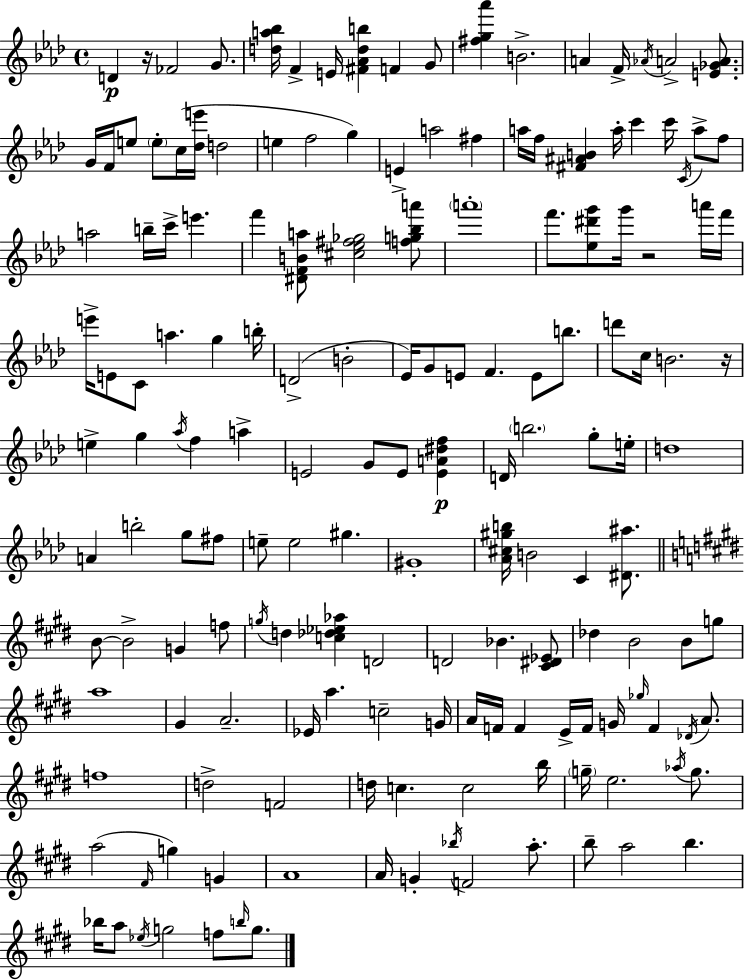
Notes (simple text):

D4/q R/s Fb4/h G4/e. [D5,A5,Bb5]/s F4/q E4/s [F#4,Ab4,D5,B5]/q F4/q G4/e [F#5,G5,Ab6]/q B4/h. A4/q F4/s {Ab4/s} A4/h [E4,Gb4,A4]/e. G4/s F4/s E5/e E5/e C5/s [Db5,E6]/s D5/h E5/q F5/h G5/q E4/q A5/h F#5/q A5/s F5/s [F#4,A#4,B4]/q A5/s C6/q C6/s {C4/s} A5/e F5/e A5/h B5/s C6/s E6/q. F6/q [D#4,F4,B4,A5]/e [C#5,Eb5,F#5,Gb5]/h [F5,G5,Bb5,A6]/e A6/w F6/e. [Eb5,D#6,G6]/e G6/s R/h A6/s F6/s E6/s E4/e C4/e A5/q. G5/q B5/s D4/h B4/h Eb4/s G4/e E4/e F4/q. E4/e B5/e. D6/e C5/s B4/h. R/s E5/q G5/q {Ab5/s} F5/q A5/q E4/h G4/e E4/e [E4,A4,D#5,F5]/q D4/s B5/h. G5/e E5/s D5/w A4/q B5/h G5/e F#5/e E5/e E5/h G#5/q. G#4/w [Ab4,C#5,G#5,B5]/s B4/h C4/q [D#4,A#5]/e. B4/e B4/h G4/q F5/e {G5/s} D5/q [C5,Db5,Eb5,Ab5]/q D4/h D4/h Bb4/q. [C#4,D#4,Eb4]/e Db5/q B4/h B4/e G5/e A5/w G#4/q A4/h. Eb4/s A5/q. C5/h G4/s A4/s F4/s F4/q E4/s F4/s G4/s {Gb5/s} F4/q {Db4/s} A4/e. F5/w D5/h F4/h D5/s C5/q. C5/h B5/s G5/s E5/h. {Ab5/s} G5/e. A5/h {F#4/s} G5/q G4/q A4/w A4/s G4/q {Bb5/s} F4/h A5/e. B5/e A5/h B5/q. Bb5/s A5/e {Eb5/s} G5/h F5/e {B5/s} G5/e.